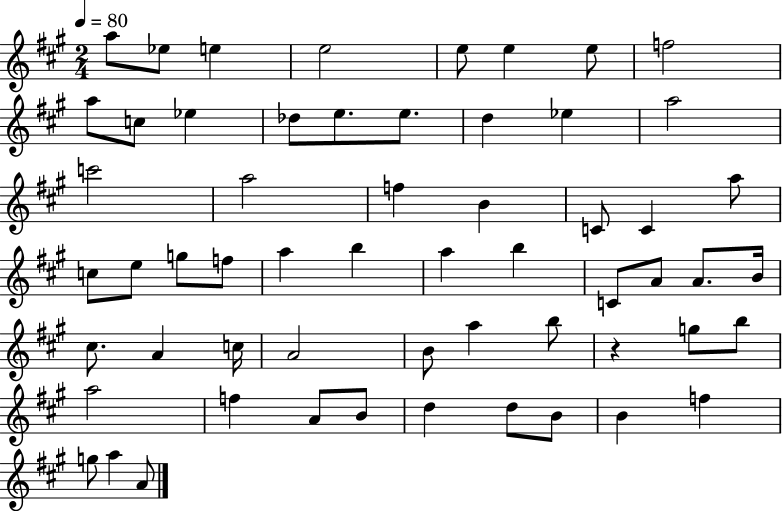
{
  \clef treble
  \numericTimeSignature
  \time 2/4
  \key a \major
  \tempo 4 = 80
  a''8 ees''8 e''4 | e''2 | e''8 e''4 e''8 | f''2 | \break a''8 c''8 ees''4 | des''8 e''8. e''8. | d''4 ees''4 | a''2 | \break c'''2 | a''2 | f''4 b'4 | c'8 c'4 a''8 | \break c''8 e''8 g''8 f''8 | a''4 b''4 | a''4 b''4 | c'8 a'8 a'8. b'16 | \break cis''8. a'4 c''16 | a'2 | b'8 a''4 b''8 | r4 g''8 b''8 | \break a''2 | f''4 a'8 b'8 | d''4 d''8 b'8 | b'4 f''4 | \break g''8 a''4 a'8 | \bar "|."
}